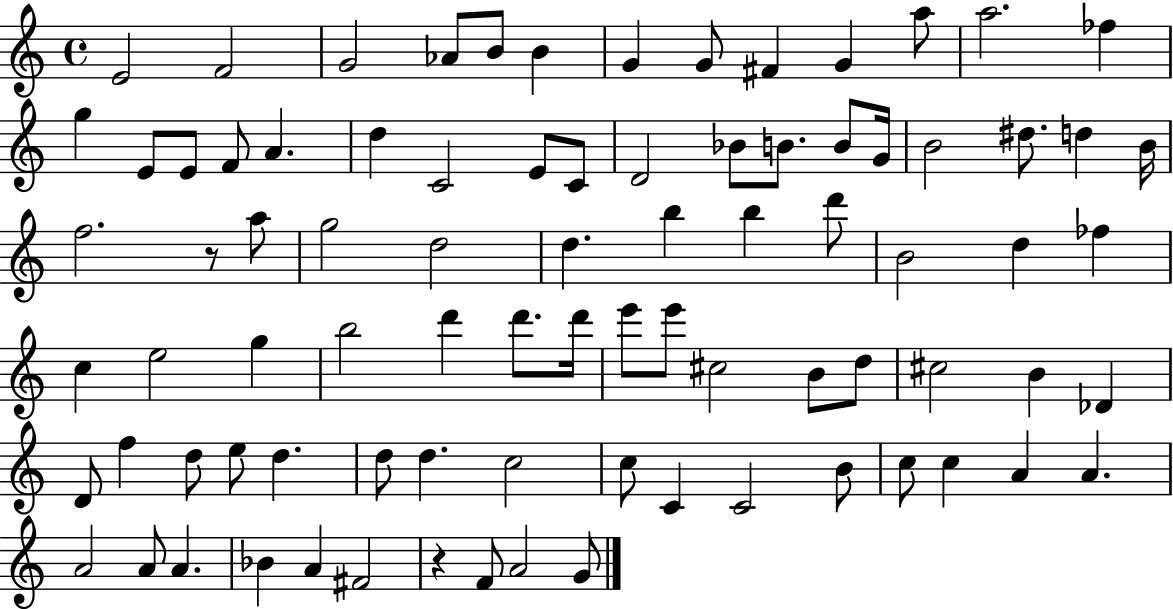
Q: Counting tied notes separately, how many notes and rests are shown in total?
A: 84